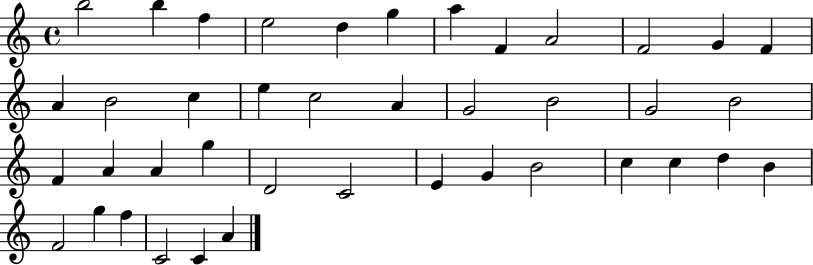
X:1
T:
M:C
L:1/8
K:C
b4 b2 f2 | e4 d2 g2 | a2 F2 A4 | F4 G2 F2 |
A2 B4 c2 | e2 c4 A2 | G4 B4 | G4 B4 |
F2 A2 A2 g2 | D4 C4 | E2 G2 B4 | c2 c2 d2 B2 |
F4 g2 f2 | C4 C2 A2 |]